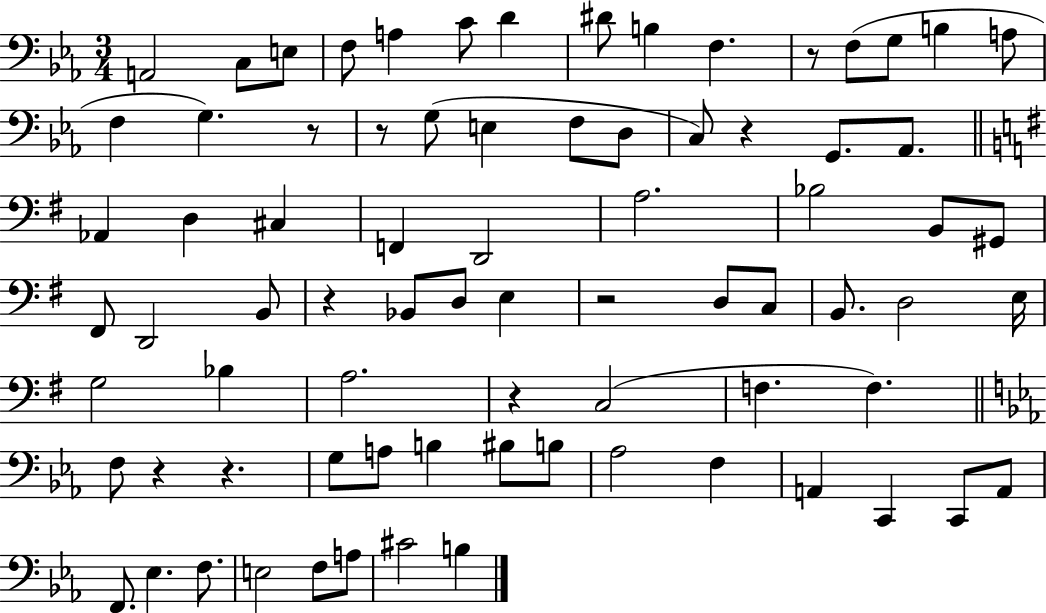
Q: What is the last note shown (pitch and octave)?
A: B3